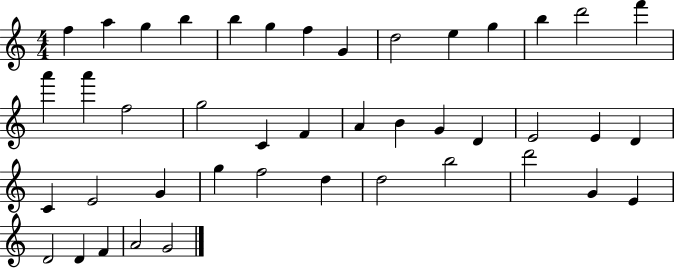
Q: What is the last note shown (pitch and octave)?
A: G4